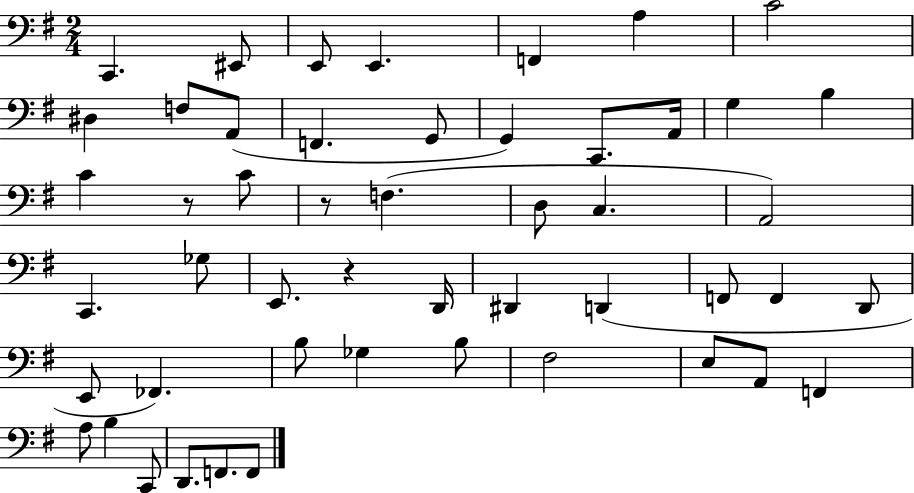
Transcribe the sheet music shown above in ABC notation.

X:1
T:
M:2/4
L:1/8
K:G clef=bass
C,,3 ^E,, | E,, E,,3 | =F,,2 A,2 | C4 |
^D,2 =F, (A,, | =F,,3 G,, | G,,2) C,,3/2 A,,/2 | G,2 B,2 |
C2 z C | z (=F,3 | D, C,3 | A,,4) |
C,,3 _G, | E,,3/2 z2 D,,/2 | ^D,,2 (=D,,2 | =F,, =F,,2 D,, |
E,, _F,,3) | B, _G,2 B, | F,4 | E, A,, =F,,2 |
A, B,2 C,, | D,,3/2 =F,,3/2 =F,, |]